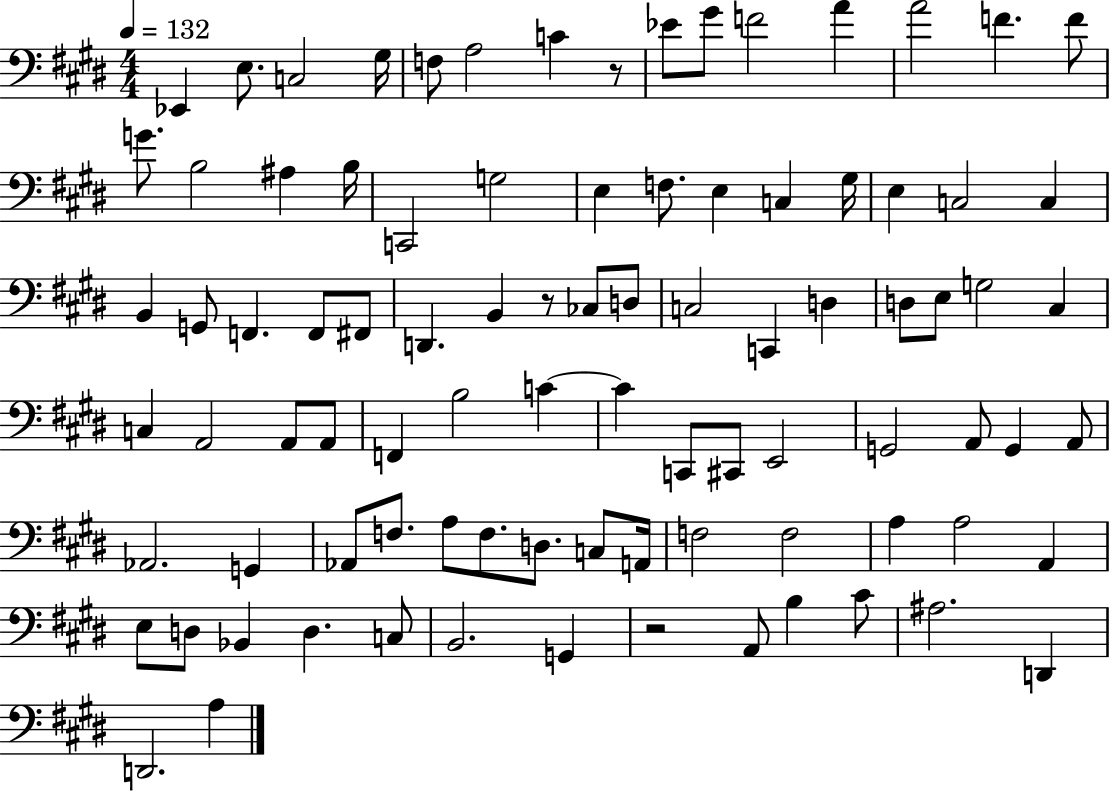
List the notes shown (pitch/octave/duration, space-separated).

Eb2/q E3/e. C3/h G#3/s F3/e A3/h C4/q R/e Eb4/e G#4/e F4/h A4/q A4/h F4/q. F4/e G4/e. B3/h A#3/q B3/s C2/h G3/h E3/q F3/e. E3/q C3/q G#3/s E3/q C3/h C3/q B2/q G2/e F2/q. F2/e F#2/e D2/q. B2/q R/e Cb3/e D3/e C3/h C2/q D3/q D3/e E3/e G3/h C#3/q C3/q A2/h A2/e A2/e F2/q B3/h C4/q C4/q C2/e C#2/e E2/h G2/h A2/e G2/q A2/e Ab2/h. G2/q Ab2/e F3/e. A3/e F3/e. D3/e. C3/e A2/s F3/h F3/h A3/q A3/h A2/q E3/e D3/e Bb2/q D3/q. C3/e B2/h. G2/q R/h A2/e B3/q C#4/e A#3/h. D2/q D2/h. A3/q